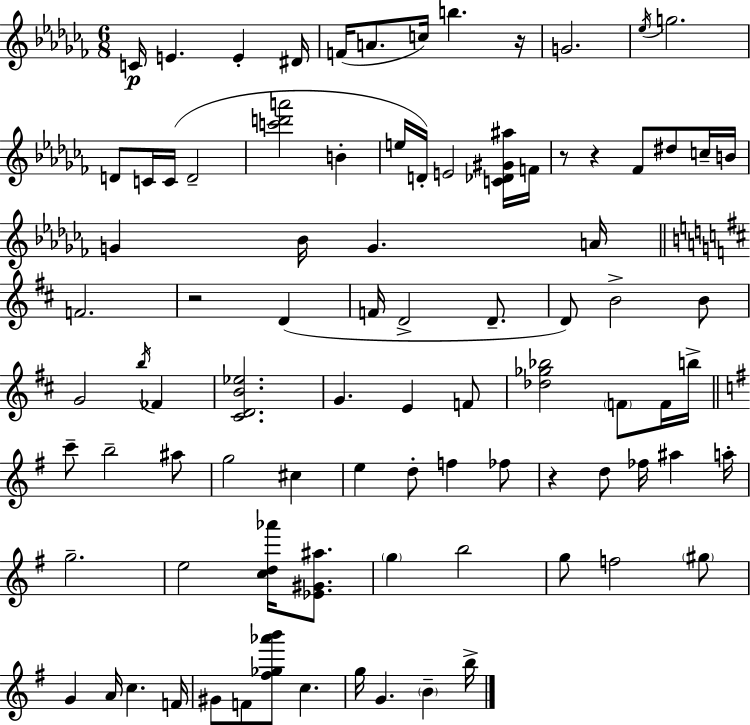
C4/s E4/q. E4/q D#4/s F4/s A4/e. C5/s B5/q. R/s G4/h. {Eb5/s} G5/h. D4/e C4/s C4/s D4/h [C6,D6,A6]/h B4/q E5/s D4/s E4/h [C4,Db4,G#4,A#5]/s F4/s R/e R/q Fb4/e D#5/e C5/s B4/s G4/q Bb4/s G4/q. A4/s F4/h. R/h D4/q F4/s D4/h D4/e. D4/e B4/h B4/e G4/h {B5/s} Fb4/q [C#4,D4,B4,Eb5]/h. G4/q. E4/q F4/e [Db5,Gb5,Bb5]/h F4/e F4/s B5/s C6/e B5/h A#5/e G5/h C#5/q E5/q D5/e F5/q Fb5/e R/q D5/e Fb5/s A#5/q A5/s G5/h. E5/h [C5,D5,Ab6]/s [Eb4,G#4,A#5]/e. G5/q B5/h G5/e F5/h G#5/e G4/q A4/s C5/q. F4/s G#4/e F4/e [F#5,Gb5,Ab6,B6]/e C5/q. G5/s G4/q. B4/q B5/s